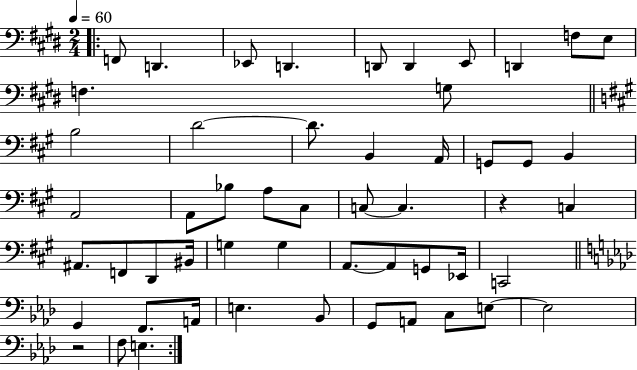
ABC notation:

X:1
T:
M:2/4
L:1/8
Q:1/4=60
K:E clef=bass
|: =F,, =D,,3 | _E,, =D,,3 | =D,, =D,,2 E,, | =D,,2 =F, E, |
=F,3 =G, ||
K:A clef=bass
B,4 | D4- | D3/2 B,,2 A,,/2 | =G,, =G,, B,,2 |
A,,4 | A,, _B, A, C, | =C,- =C,3 | z2 =C,2 |
^A,,3/2 =F,, D,, ^B,,/2 | =G,2 =G,2 | A,,3/2- A,, =G,, _E,,/2 | =C,,4 ||
K:Ab clef=bass
G,,2 F,,3/2 =A,,/2 | =E,3 B,, | G,, =A,, C, =E,- | =E,4 |
z4 | F, =E,3 :|